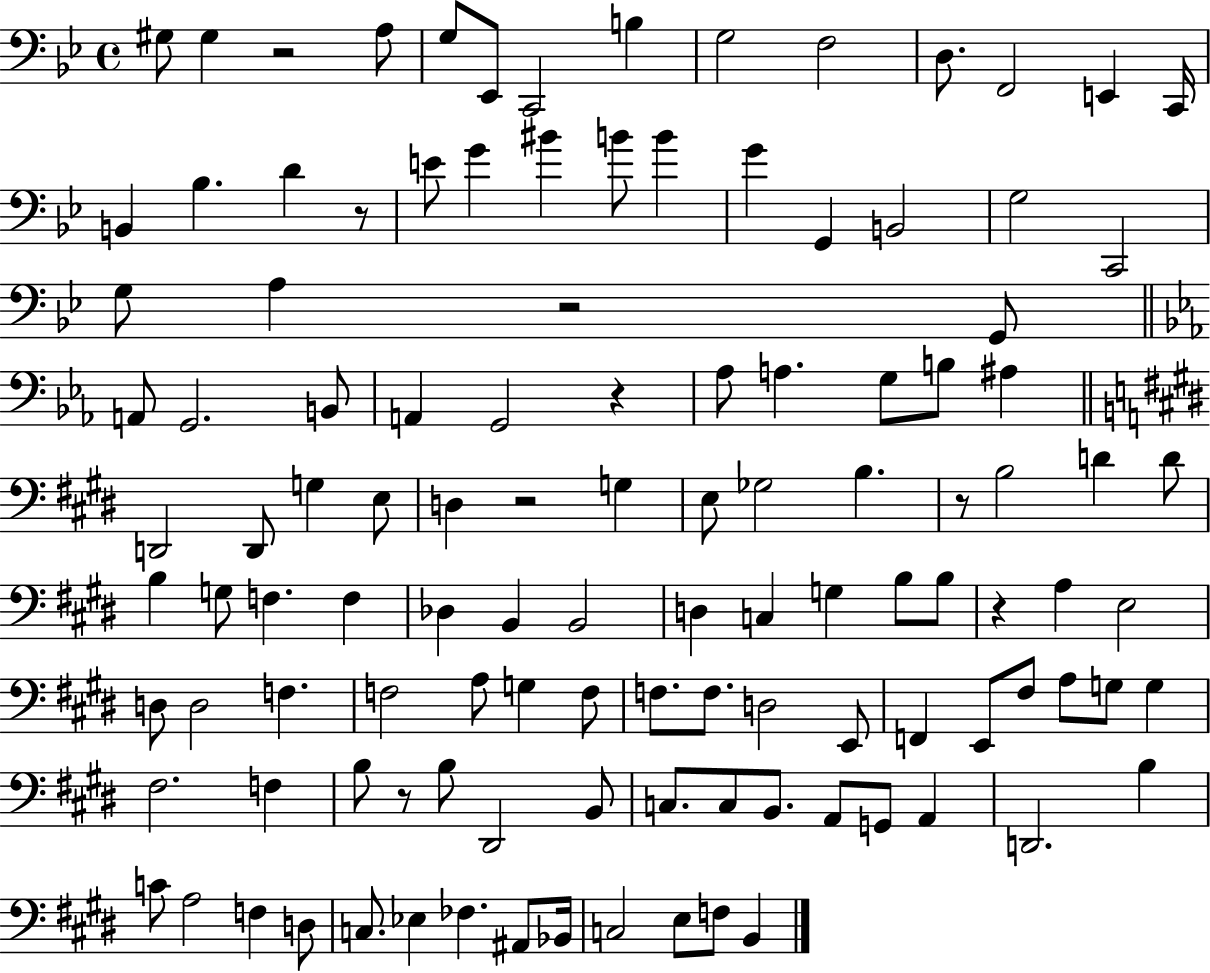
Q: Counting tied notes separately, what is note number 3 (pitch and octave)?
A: A3